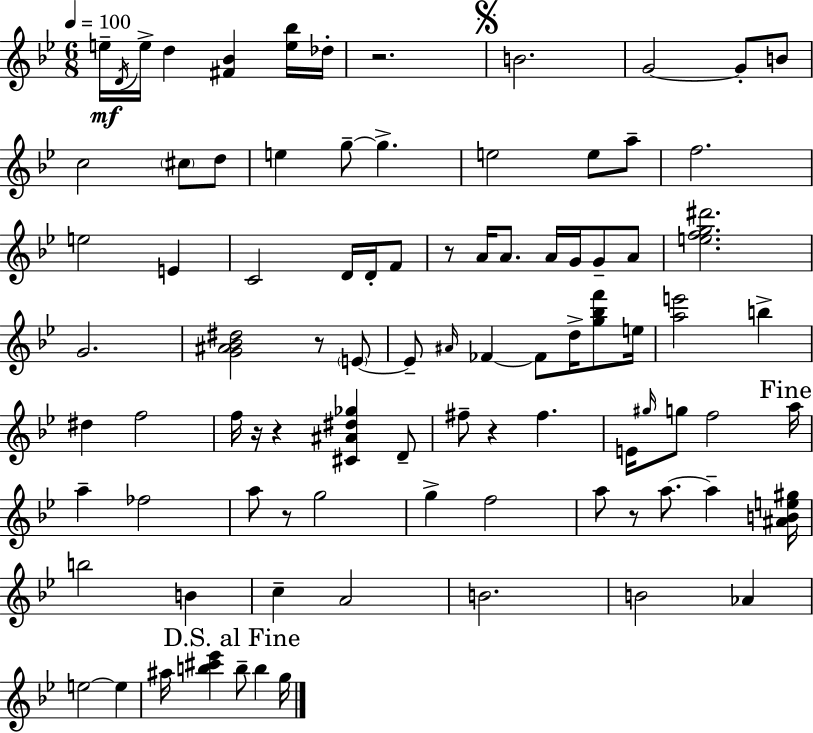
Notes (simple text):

E5/s {D4/s} E5/s D5/q [F#4,Bb4]/q [E5,Bb5]/s Db5/s R/h. B4/h. G4/h G4/e B4/e C5/h C#5/e D5/e E5/q G5/e G5/q. E5/h E5/e A5/e F5/h. E5/h E4/q C4/h D4/s D4/s F4/e R/e A4/s A4/e. A4/s G4/s G4/e A4/e [E5,F5,G5,D#6]/h. G4/h. [G4,A#4,Bb4,D#5]/h R/e E4/e E4/e {A#4/s} Fb4/q Fb4/e D5/s [G5,Bb5,F6]/e E5/s [A5,E6]/h B5/q D#5/q F5/h F5/s R/s R/q [C#4,A#4,D#5,Gb5]/q D4/e F#5/e R/q F#5/q. E4/s {G#5/s} G5/e F5/h A5/s A5/q Fb5/h A5/e R/e G5/h G5/q F5/h A5/e R/e A5/e. A5/q [A#4,B4,E5,G#5]/s B5/h B4/q C5/q A4/h B4/h. B4/h Ab4/q E5/h E5/q A#5/s [B5,C#6,Eb6]/q B5/e B5/q G5/s